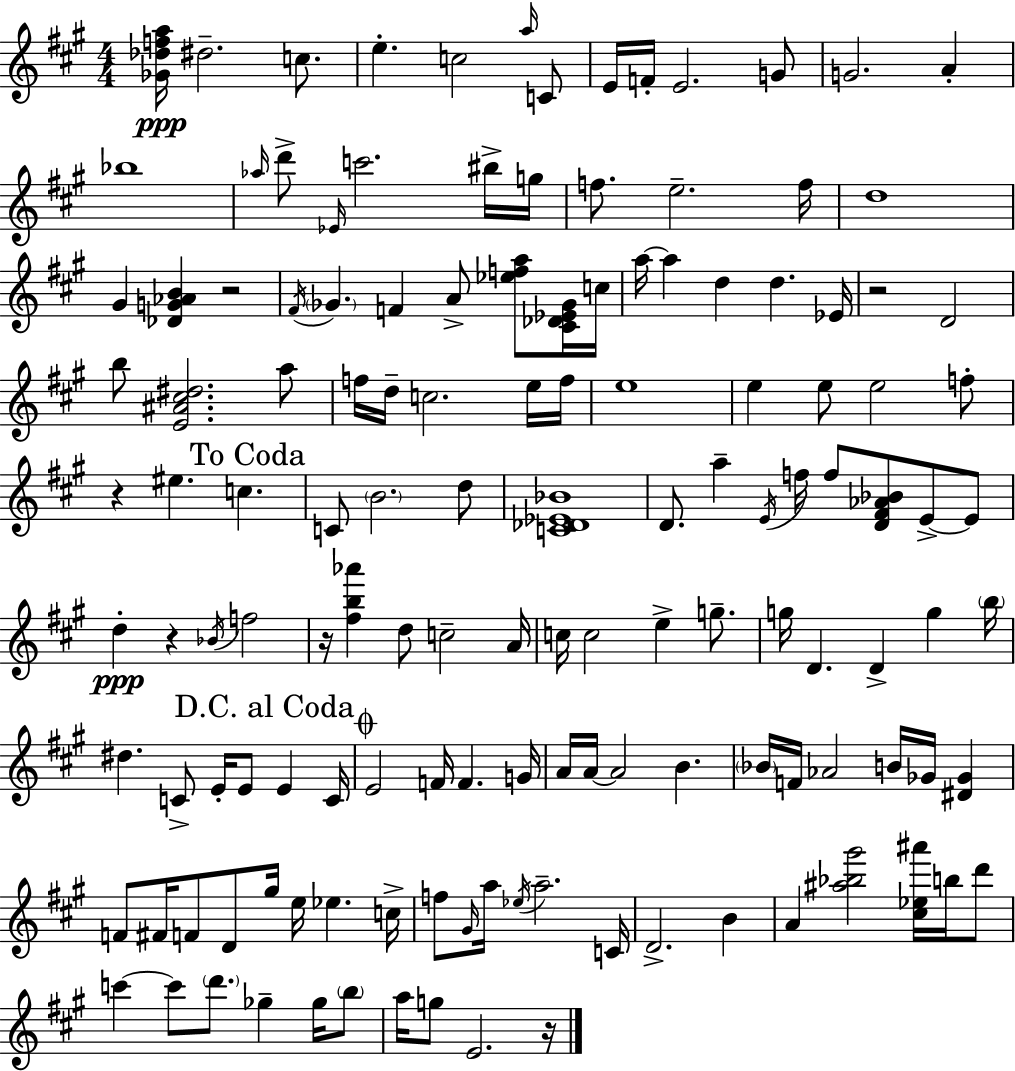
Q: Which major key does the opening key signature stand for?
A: A major